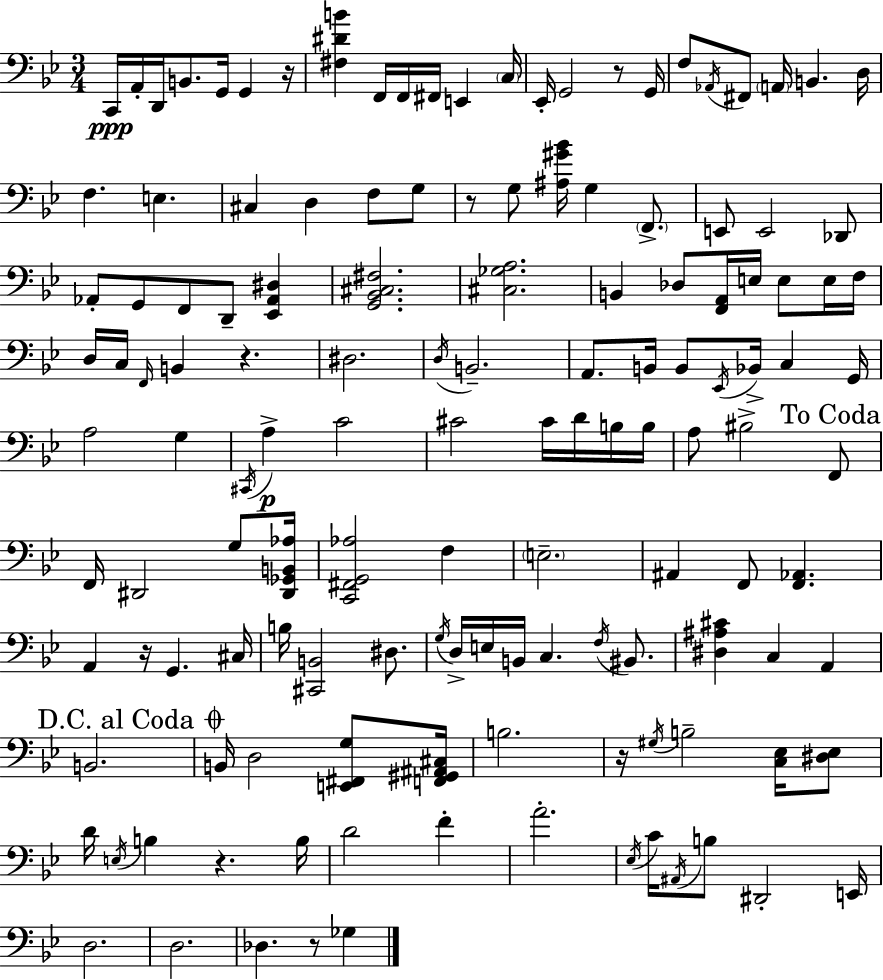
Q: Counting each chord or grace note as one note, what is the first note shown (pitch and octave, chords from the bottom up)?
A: C2